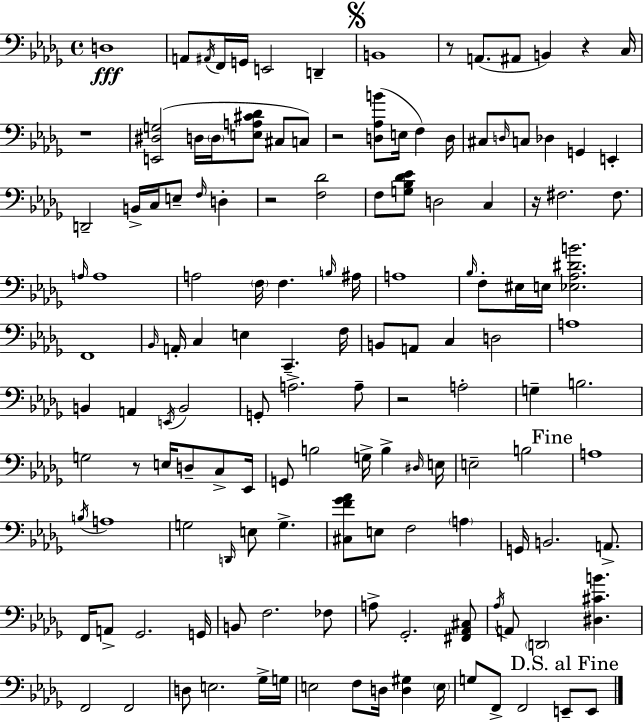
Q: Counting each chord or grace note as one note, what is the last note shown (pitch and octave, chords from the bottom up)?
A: E2